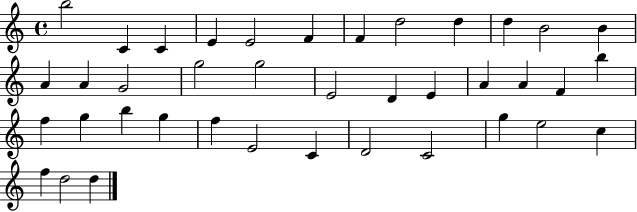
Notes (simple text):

B5/h C4/q C4/q E4/q E4/h F4/q F4/q D5/h D5/q D5/q B4/h B4/q A4/q A4/q G4/h G5/h G5/h E4/h D4/q E4/q A4/q A4/q F4/q B5/q F5/q G5/q B5/q G5/q F5/q E4/h C4/q D4/h C4/h G5/q E5/h C5/q F5/q D5/h D5/q